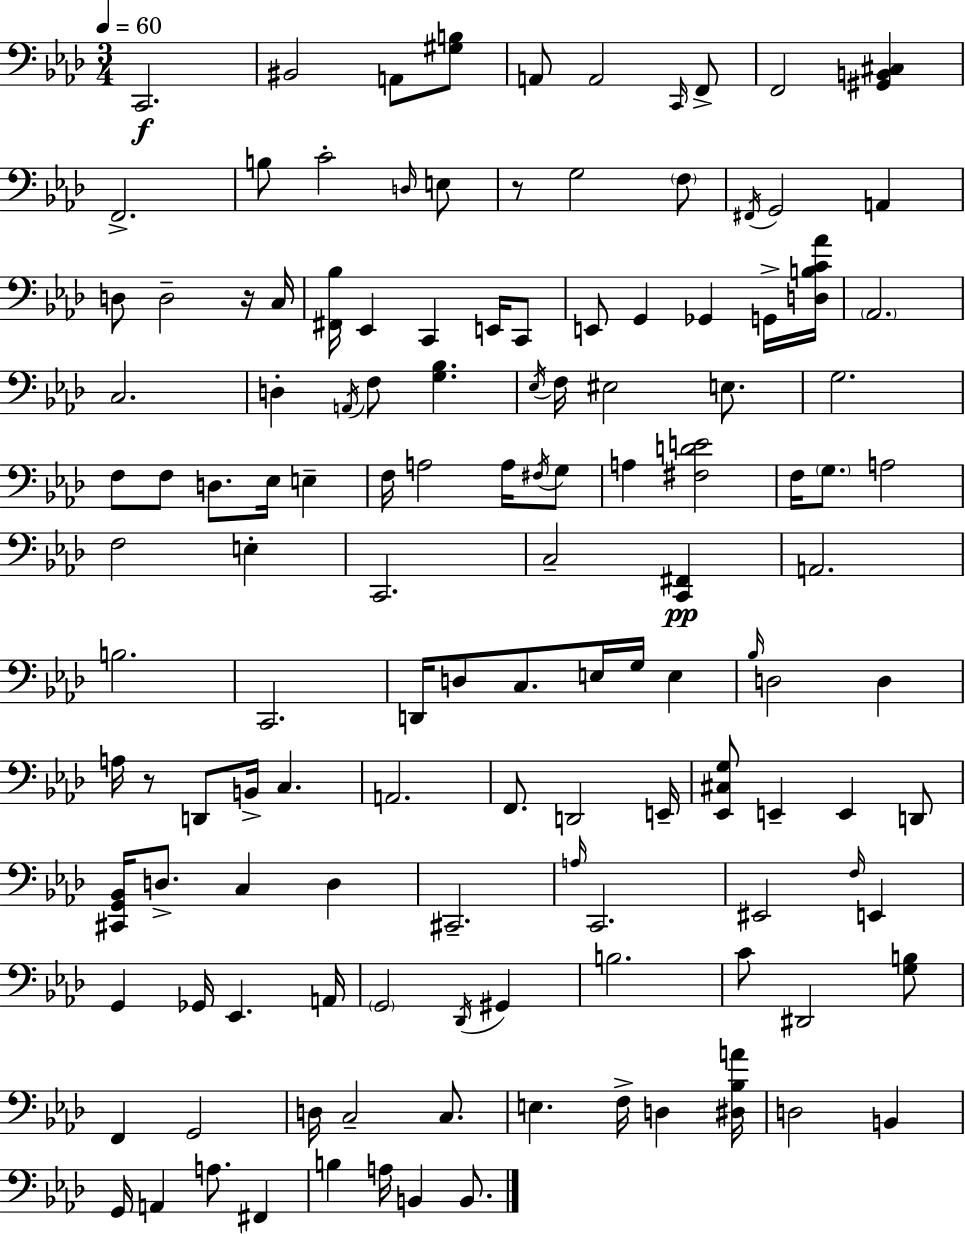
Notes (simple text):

C2/h. B#2/h A2/e [G#3,B3]/e A2/e A2/h {C2/s} F2/e F2/h [G#2,B2,C#3]/q F2/h. B3/e C4/h {D3/s} E3/e R/e G3/h F3/e {F#2/s} G2/h A2/q D3/e D3/h R/s C3/s [F#2,Bb3]/s Eb2/q C2/q E2/s C2/e E2/e G2/q Gb2/q G2/s [D3,B3,C4,Ab4]/s Ab2/h. C3/h. D3/q {A2/s} F3/e [G3,Bb3]/q. {Eb3/s} F3/s E#3/h E3/e. G3/h. F3/e F3/e D3/e. Eb3/s E3/q F3/s A3/h A3/s {F#3/s} G3/e A3/q [F#3,D4,E4]/h F3/s G3/e. A3/h F3/h E3/q C2/h. C3/h [C2,F#2]/q A2/h. B3/h. C2/h. D2/s D3/e C3/e. E3/s G3/s E3/q {Bb3/s} D3/h D3/q A3/s R/e D2/e B2/s C3/q. A2/h. F2/e. D2/h E2/s [Eb2,C#3,G3]/e E2/q E2/q D2/e [C#2,G2,Bb2]/s D3/e. C3/q D3/q C#2/h. {A3/s} C2/h. E#2/h {F3/s} E2/q G2/q Gb2/s Eb2/q. A2/s G2/h {Db2/s} G#2/q B3/h. C4/e D#2/h [G3,B3]/e F2/q G2/h D3/s C3/h C3/e. E3/q. F3/s D3/q [D#3,Bb3,A4]/s D3/h B2/q G2/s A2/q A3/e. F#2/q B3/q A3/s B2/q B2/e.